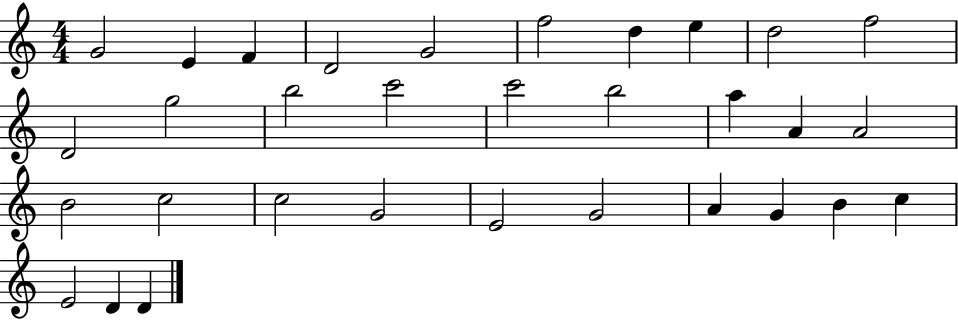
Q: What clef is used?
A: treble